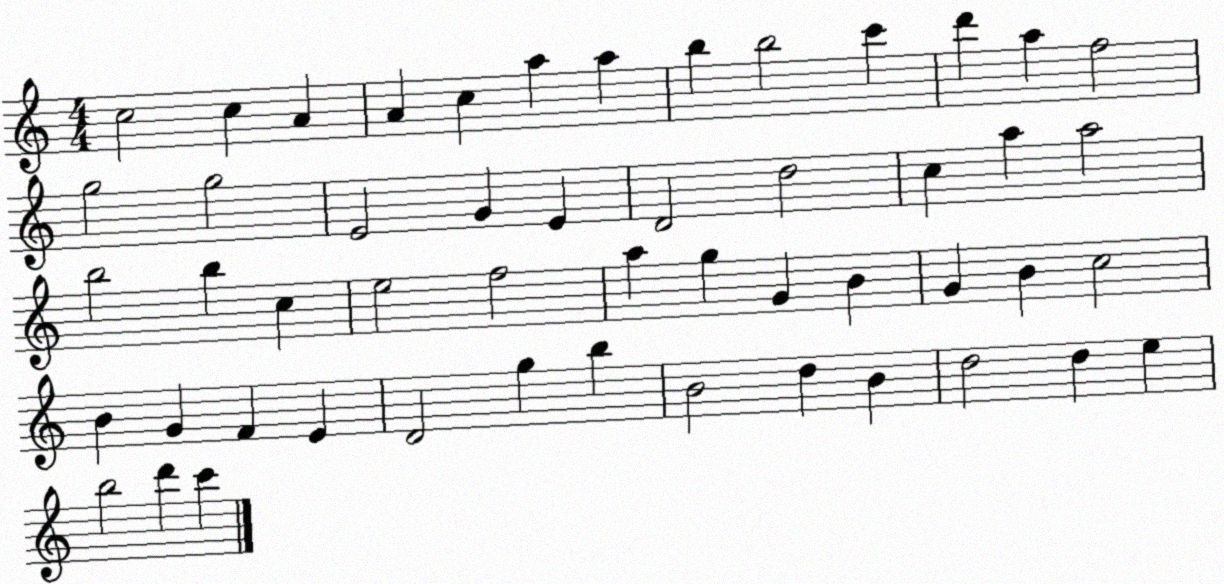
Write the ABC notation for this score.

X:1
T:
M:4/4
L:1/8
K:C
c4 c2 A2 | A2 c2 a2 a2 | b2 b4 c'2 | d'2 a2 f4 |
g4 g4 | E4 G2 E2 | D4 d4 | c2 a2 a4 |
b4 b2 c2 | e4 f4 | a2 g2 G2 B2 | G2 B2 c4 |
B2 G2 F2 E2 | D4 g2 b2 | B4 d2 B2 | d4 d2 e2 |
b4 d'2 c'2 |]